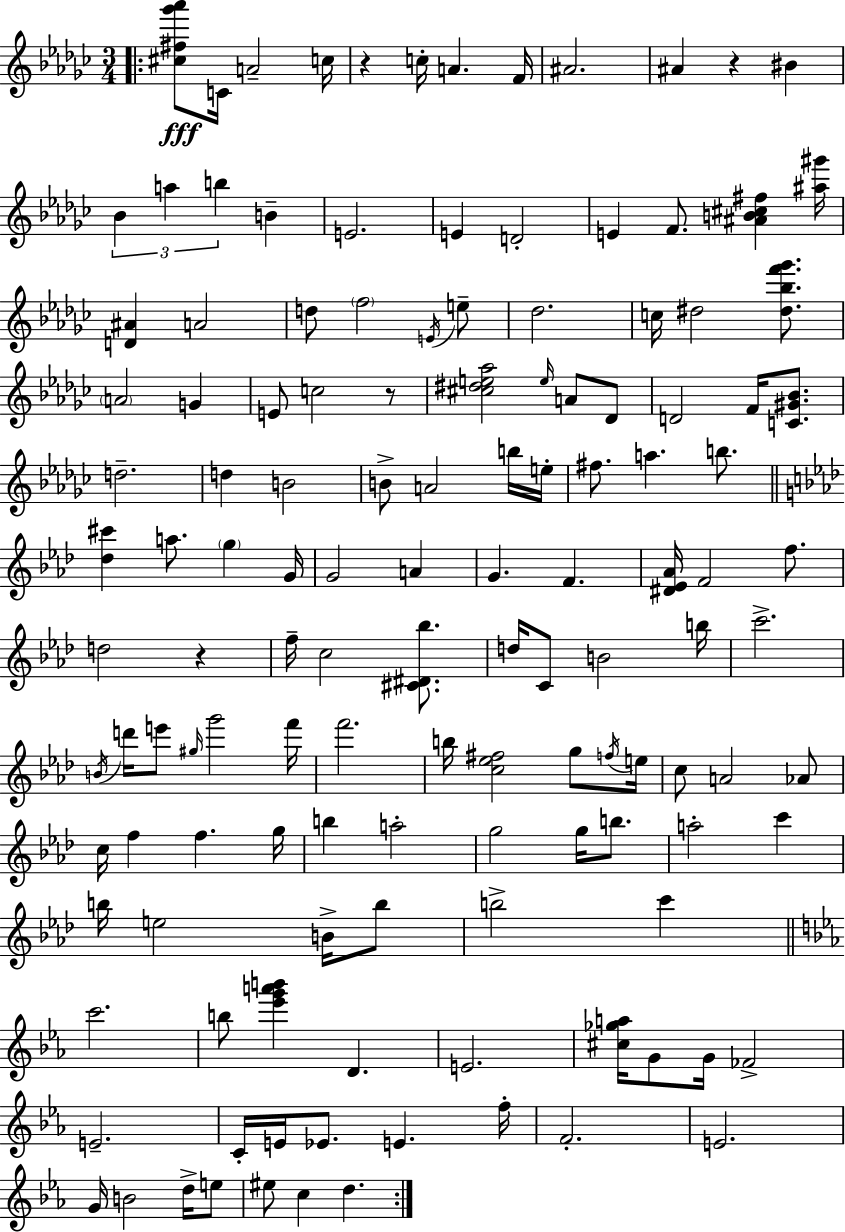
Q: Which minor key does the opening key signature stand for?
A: Eb minor